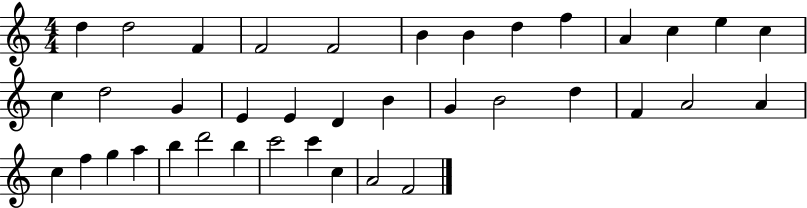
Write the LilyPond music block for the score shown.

{
  \clef treble
  \numericTimeSignature
  \time 4/4
  \key c \major
  d''4 d''2 f'4 | f'2 f'2 | b'4 b'4 d''4 f''4 | a'4 c''4 e''4 c''4 | \break c''4 d''2 g'4 | e'4 e'4 d'4 b'4 | g'4 b'2 d''4 | f'4 a'2 a'4 | \break c''4 f''4 g''4 a''4 | b''4 d'''2 b''4 | c'''2 c'''4 c''4 | a'2 f'2 | \break \bar "|."
}